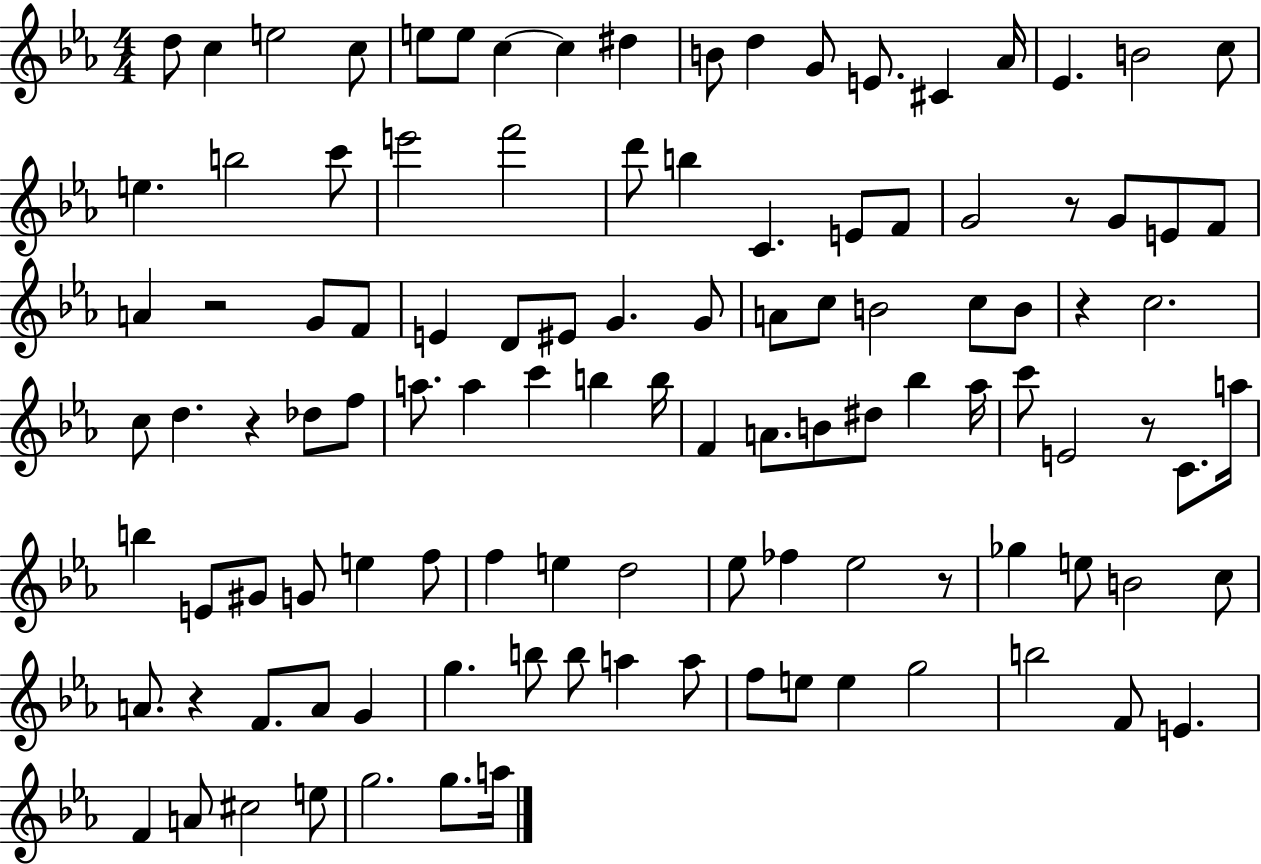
{
  \clef treble
  \numericTimeSignature
  \time 4/4
  \key ees \major
  d''8 c''4 e''2 c''8 | e''8 e''8 c''4~ c''4 dis''4 | b'8 d''4 g'8 e'8. cis'4 aes'16 | ees'4. b'2 c''8 | \break e''4. b''2 c'''8 | e'''2 f'''2 | d'''8 b''4 c'4. e'8 f'8 | g'2 r8 g'8 e'8 f'8 | \break a'4 r2 g'8 f'8 | e'4 d'8 eis'8 g'4. g'8 | a'8 c''8 b'2 c''8 b'8 | r4 c''2. | \break c''8 d''4. r4 des''8 f''8 | a''8. a''4 c'''4 b''4 b''16 | f'4 a'8. b'8 dis''8 bes''4 aes''16 | c'''8 e'2 r8 c'8. a''16 | \break b''4 e'8 gis'8 g'8 e''4 f''8 | f''4 e''4 d''2 | ees''8 fes''4 ees''2 r8 | ges''4 e''8 b'2 c''8 | \break a'8. r4 f'8. a'8 g'4 | g''4. b''8 b''8 a''4 a''8 | f''8 e''8 e''4 g''2 | b''2 f'8 e'4. | \break f'4 a'8 cis''2 e''8 | g''2. g''8. a''16 | \bar "|."
}